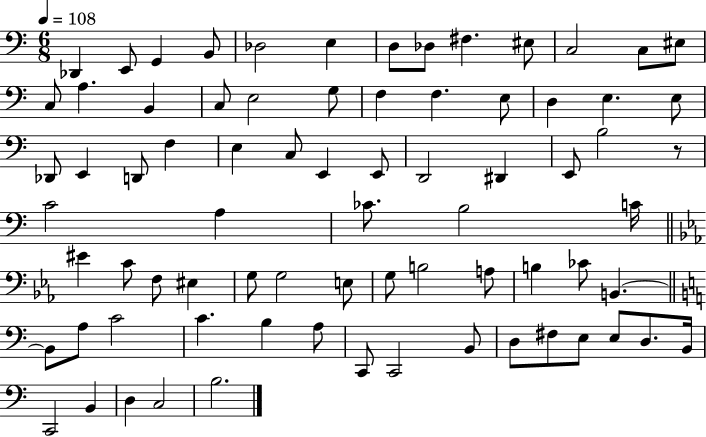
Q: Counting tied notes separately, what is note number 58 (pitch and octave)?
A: C4